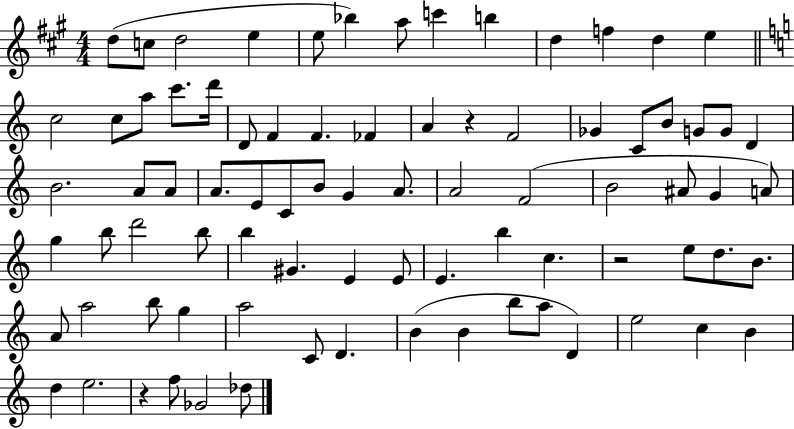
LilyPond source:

{
  \clef treble
  \numericTimeSignature
  \time 4/4
  \key a \major
  d''8( c''8 d''2 e''4 | e''8 bes''4) a''8 c'''4 b''4 | d''4 f''4 d''4 e''4 | \bar "||" \break \key a \minor c''2 c''8 a''8 c'''8. d'''16 | d'8 f'4 f'4. fes'4 | a'4 r4 f'2 | ges'4 c'8 b'8 g'8 g'8 d'4 | \break b'2. a'8 a'8 | a'8. e'8 c'8 b'8 g'4 a'8. | a'2 f'2( | b'2 ais'8 g'4 a'8) | \break g''4 b''8 d'''2 b''8 | b''4 gis'4. e'4 e'8 | e'4. b''4 c''4. | r2 e''8 d''8. b'8. | \break a'8 a''2 b''8 g''4 | a''2 c'8 d'4. | b'4( b'4 b''8 a''8 d'4) | e''2 c''4 b'4 | \break d''4 e''2. | r4 f''8 ges'2 des''8 | \bar "|."
}